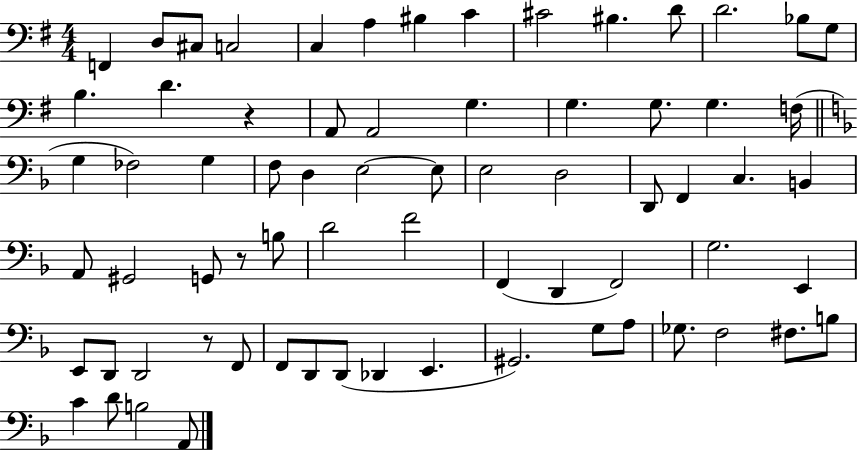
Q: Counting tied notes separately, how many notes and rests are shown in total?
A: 70